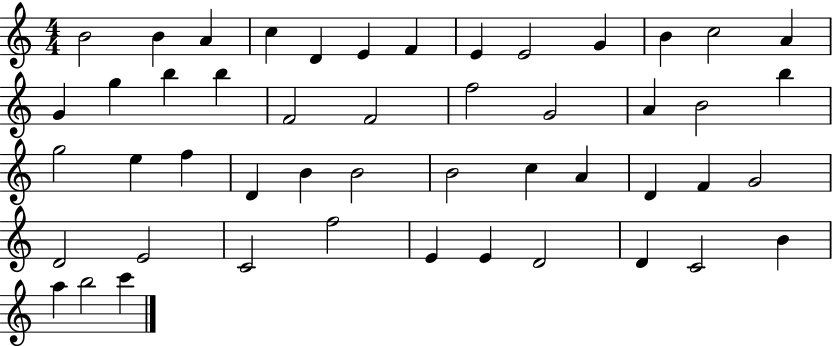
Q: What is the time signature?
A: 4/4